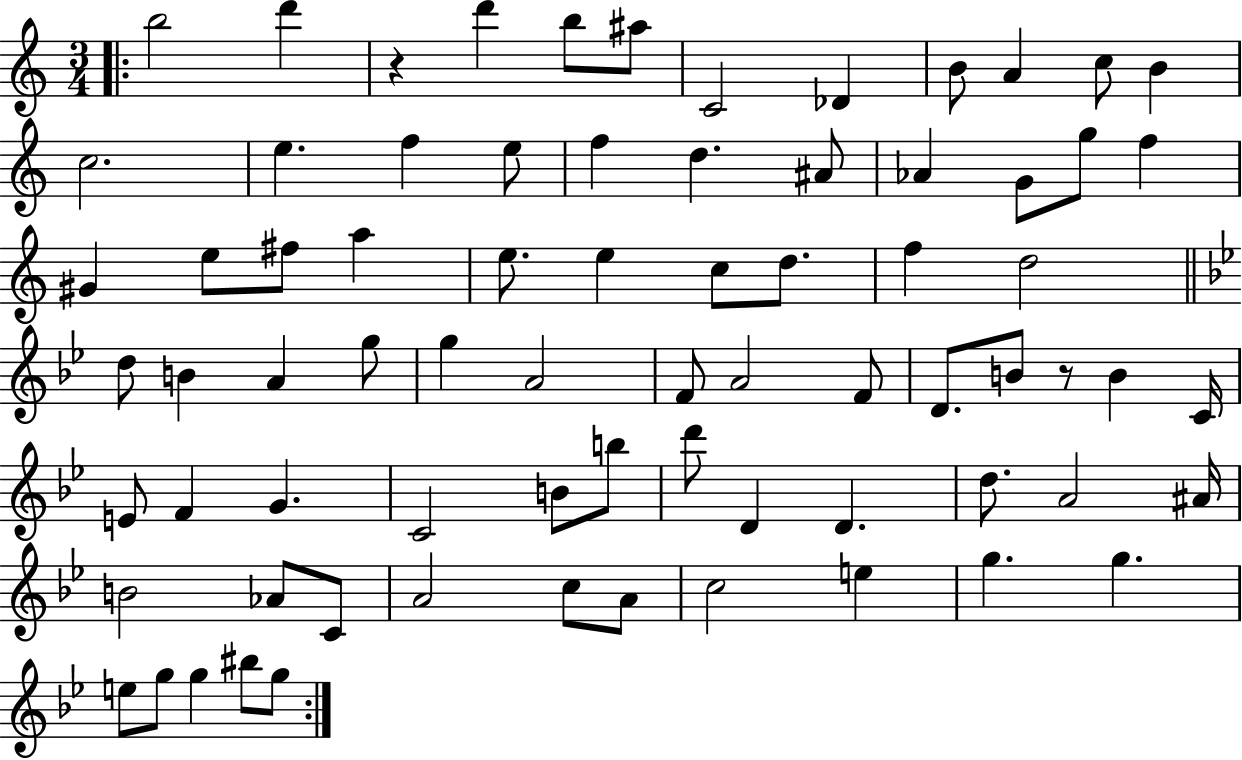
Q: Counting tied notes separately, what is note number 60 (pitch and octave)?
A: C4